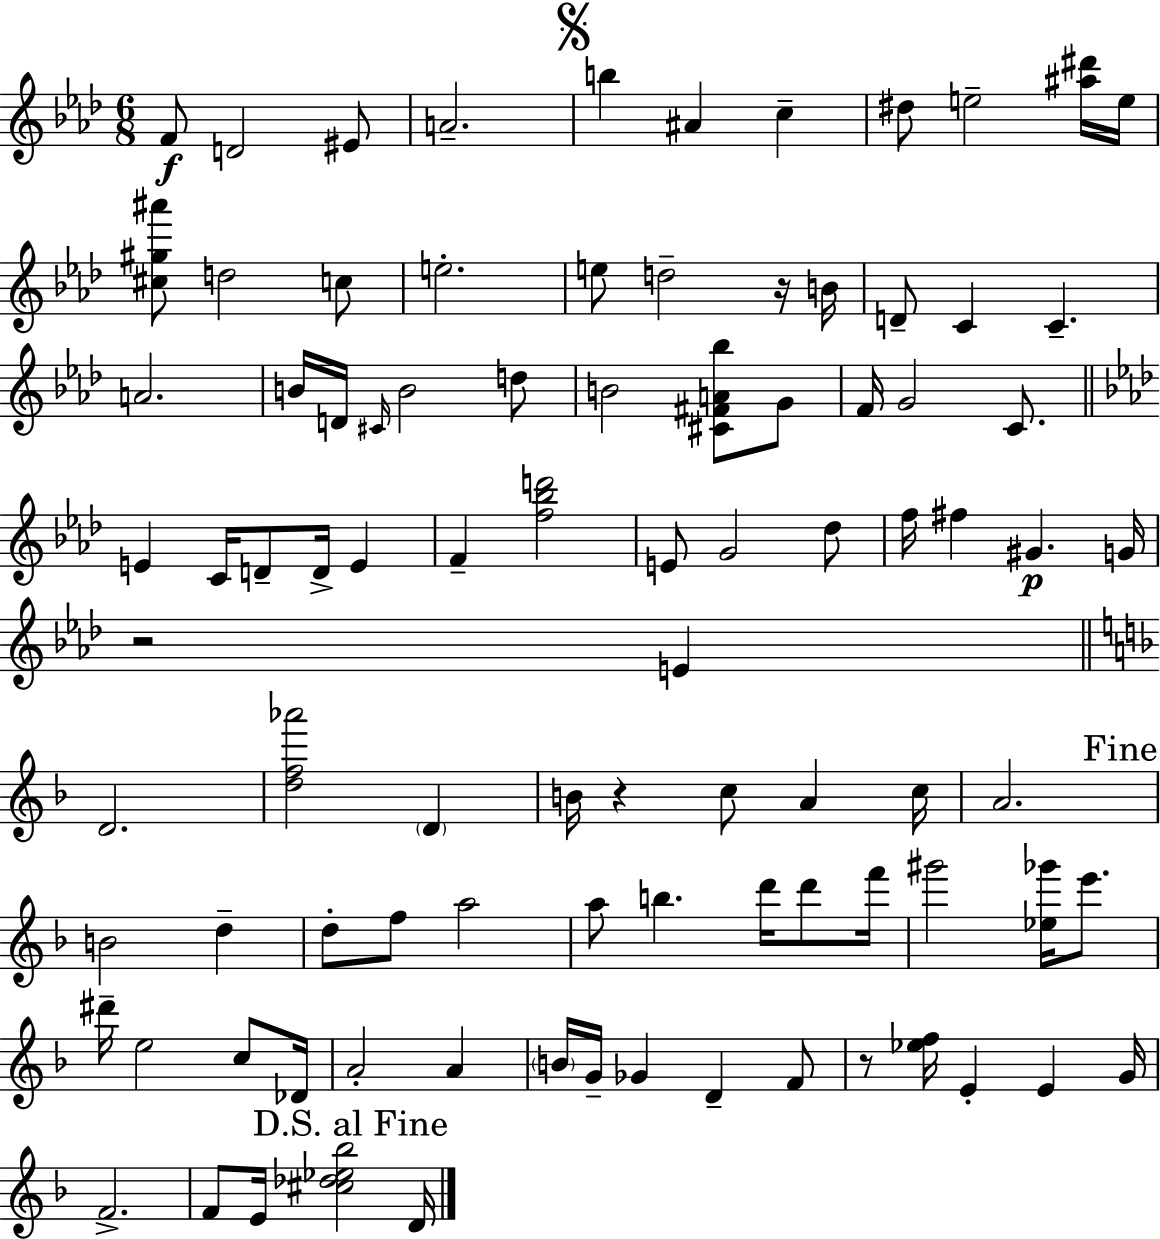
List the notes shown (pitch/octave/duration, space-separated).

F4/e D4/h E#4/e A4/h. B5/q A#4/q C5/q D#5/e E5/h [A#5,D#6]/s E5/s [C#5,G#5,A#6]/e D5/h C5/e E5/h. E5/e D5/h R/s B4/s D4/e C4/q C4/q. A4/h. B4/s D4/s {C#4/s} B4/h D5/e B4/h [C#4,F#4,A4,Bb5]/e G4/e F4/s G4/h C4/e. E4/q C4/s D4/e D4/s E4/q F4/q [F5,Bb5,D6]/h E4/e G4/h Db5/e F5/s F#5/q G#4/q. G4/s R/h E4/q D4/h. [D5,F5,Ab6]/h D4/q B4/s R/q C5/e A4/q C5/s A4/h. B4/h D5/q D5/e F5/e A5/h A5/e B5/q. D6/s D6/e F6/s G#6/h [Eb5,Gb6]/s E6/e. D#6/s E5/h C5/e Db4/s A4/h A4/q B4/s G4/s Gb4/q D4/q F4/e R/e [Eb5,F5]/s E4/q E4/q G4/s F4/h. F4/e E4/s [C#5,Db5,Eb5,Bb5]/h D4/s